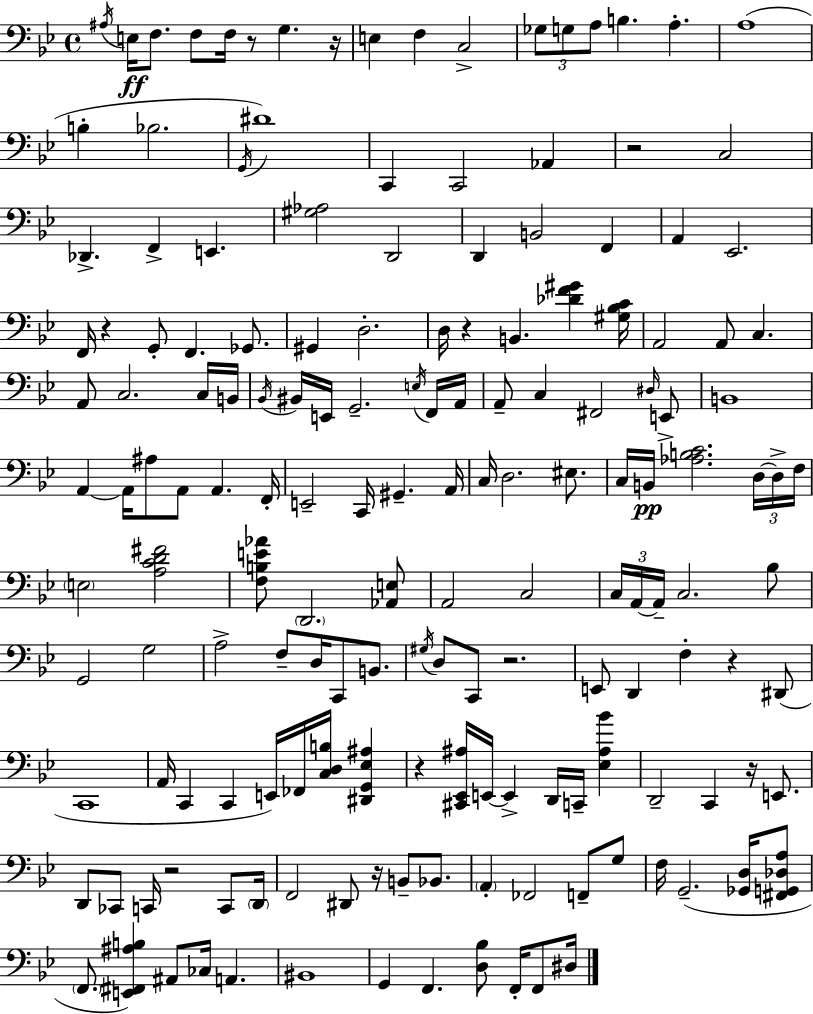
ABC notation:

X:1
T:
M:C
L:1/8
K:Gm clef=bass
{/^A,/2} !ff!=E,/2 F,3/2 F, F,/2 z G,3 z/2 | =E,2 F,2 !accent!C,4 | (3_G, =G, A, =B,3 .A,3 | (A,8 |
.=B,2 _B,6 | {/G,,/2} ^D8) | C,,2 C,,4 _A,,2 | z4 C,4 |
!accent!_D,,3 !accent!F,,2 =E,,3 | [^G,_A,]4 D,,4 | D,,2 =B,,4 F,,2 | A,,2 E,,6 |
F,,/2 z2 .G,, F,,3 _G,,3/2 | ^G,,2 .D,6 | D,/2 z2 =B,,3 [_DF^G]2 [^G,_B,C]/2 | A,,4 A,, C,3 |
A,, C,6 C,/2 =B,,/2 | {/B,,/2} ^B,,/2 =E,,/2 !tenuto!G,,6 {/=E,/2} F,,/2 A,,/2 | !tenuto!A,, C,2 ^F,,4 {^D,/2} !accent!=E,, | =B,,8 |
A,,2- A,,/2 ^A, =A,, =A,,3 .F,,/2 | !tenuto!=E,,4 C,,/2 !tenuto!^G,,3 A,,/2 | C,/2 D,6 ^E,3/2 | C,/2 !pp!=B,,/2 [_A,=B,C]6 (3D,/2- !accent!D,/2 F,/2 |
=E,4 [A,CD^F]4 | [F,=B,=E_A] D,,6 [_A,,=E,] | A,,4 C,4 | (3C,/2 A,,/2- !tenuto!A,,/2 C,6 B, |
G,,4 G,4 | !accent!A,4 !tenuto!F, D,/2 C,, =B,,3/2 | {/^G,/2} D, C,, z6 | =E,, D,,2 .F,2 z2 (^D,, |
C,,8 | A,,/2 C,,2 C,,2 =E,,/2) _F,,/2 [C,D,=B,]/2 [^D,,G,,_E,^A,]2 | z2 [^C,,E,,^A,]/2 =E,,/2- !accent!=E,,2 D,,/2 !tenuto!=C,,/2 [_E,^A,B]2 | !tenuto!D,,4 C,,2 z/2 =E,,3/2 |
D,, _C,, =C,,/2 z4 =C,, D,,/2 | F,,4 ^D,, z/2 !tenuto!=B,, _B,,3/2 | .A,,2 _F,,4 !tenuto!=F,, G, | F,/2 (!tenuto!G,,6 [_G,,D,]/2 [^F,,=G,,_D,A,] |
F,,3/2 [=E,,^F,,^A,=B,]2) ^A,, _C,/2 =A,,3 | ^B,,8 | G,,2 F,,3 [D,B,] .F,,/2 F,, ^D,/2 |]